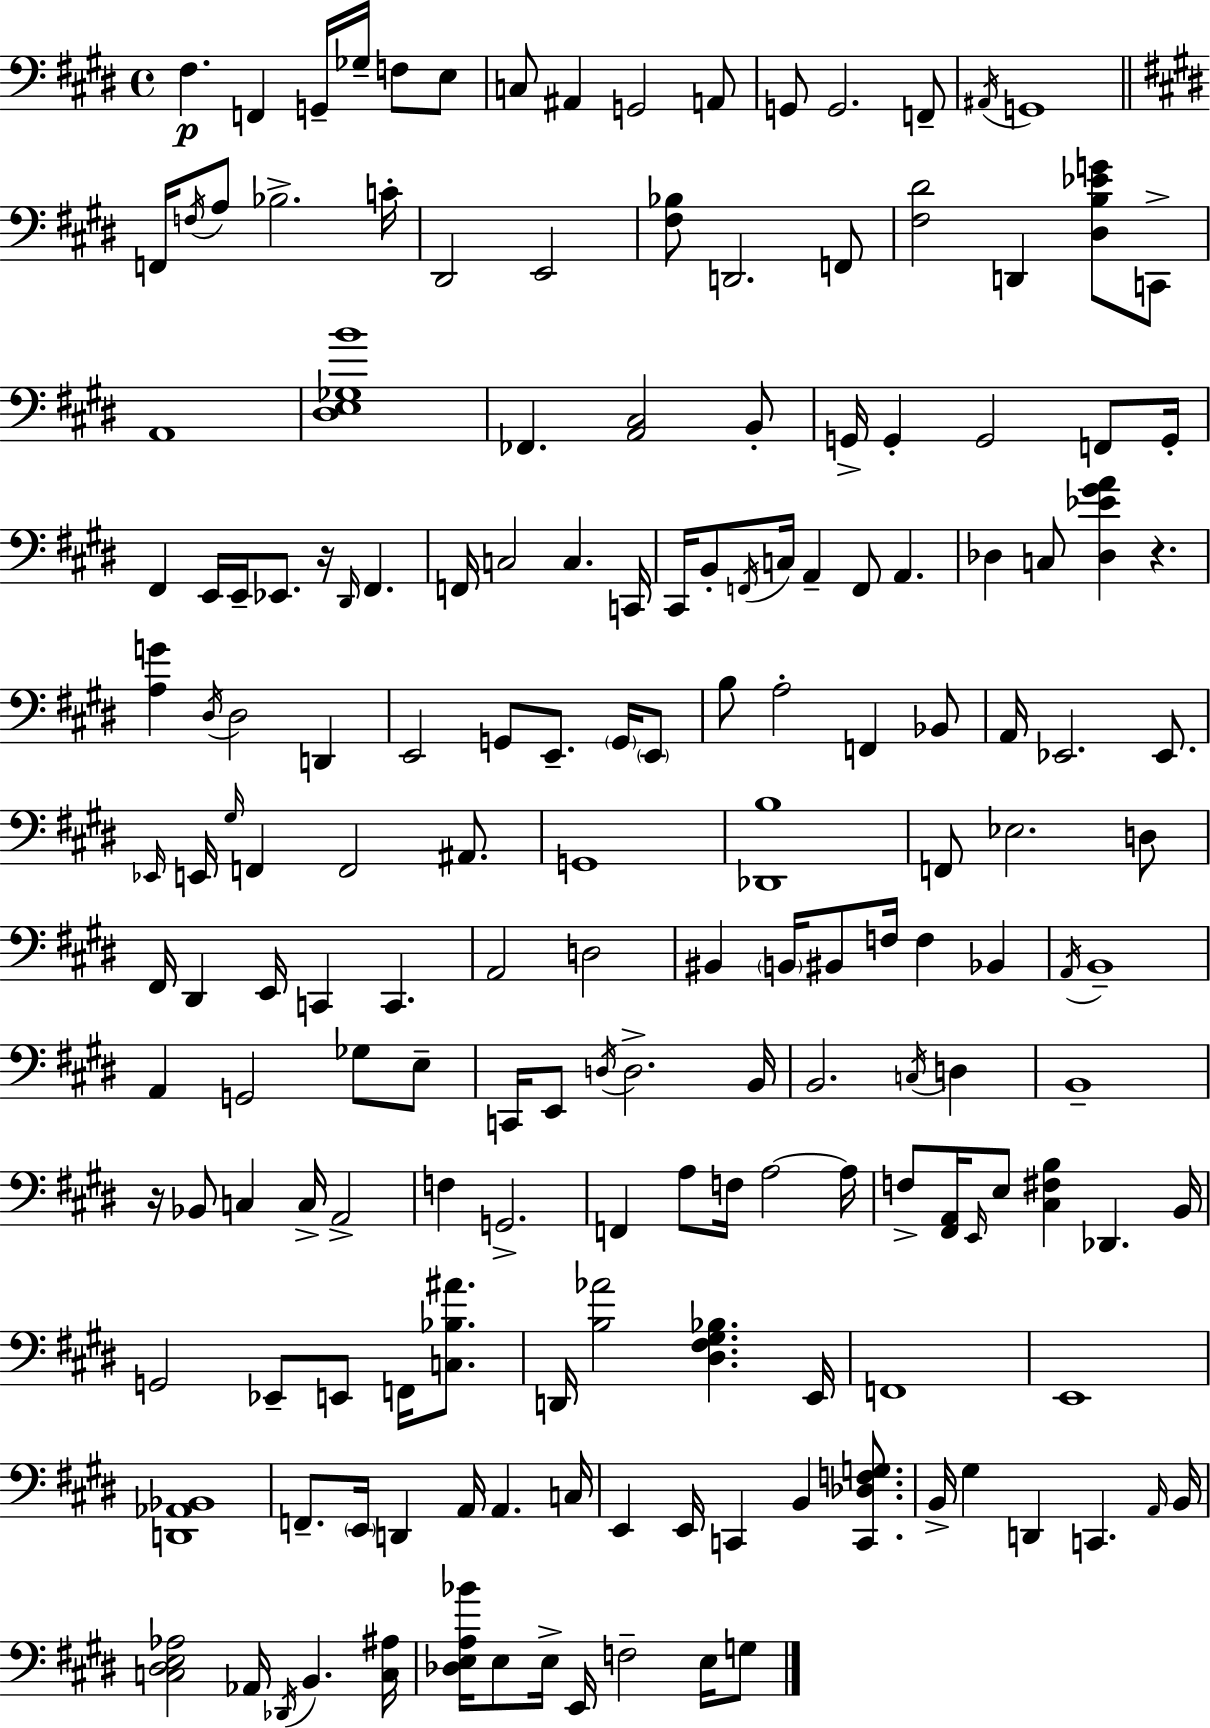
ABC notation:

X:1
T:
M:C
L:1/8
K:E clef=bass
!p!F,3 =F,,2 !tenuto!=G,,/2 !tenuto!_G,/2 =F, E, | =C, ^A,,2 =G,,4 =A,, | =G,, =G,,6 !tenuto!=F,, | {/^A,,/2} =G,,8 ||
K:E clef=bass
=F,,/2 {/=F,/2} A, !accent!_B,6 .=C/2 | D,,4 E,,4 | [F,_B,] =D,,6 =F,, | [F,D]4 =D,,2 [^D,B,_E=G] !accent!=C,, |
A,,8 | [D,E,_G,B]8 | _F,,3 [A,,C,]4 .B,, | !accent!=G,,/2 .=G,,2 =G,,4 =F,, .=G,,/2 |
F,,2 E,,/2 !tenuto!E,,/2 _E,,3/2 z/2 {D,,/2} F,,3 | =F,,/2 =C,4 =C,3 =C,,/2 | C,,/2 .B,, {/=F,,/2} =C,/2 !tenuto!A,,2 =F,, A,,3 | _D,2 =C, [_D,_EGA]2 z3 |
[A,=G]2 {/D,/2} D,4 =D,,2 | E,,4 =G,, !tenuto!E,,3/2 =G,,/2 E,, | B, .A,4 =F,,2 _B,, | A,,/2 _E,,6 _E,,3/2 |
{_E,,/2} =E,,/2 {G,/2} =F,,2 =F,,4 ^A,,3/2 | =G,,8 | [_D,,B,]8 | =F,, _E,6 =D, |
F,,/2 D,,2 E,,/2 =C,,2 =C,,3 | A,,4 =D,4 | ^B,,2 =B,,/2 ^B,, =F,/2 =F,2 _B,,2 | {/A,,/2} !tenuto!B,,8 |
A,,2 =G,,4 _G, !tenuto!E, | =C,,/2 E,, {/=D,/2} !accent!=D,6 B,,/2 | B,,6 {/=C,/2} =D,2 | !tenuto!B,,8 |
z/2 _B,, =C,2 !accent!=C,/2 !accent!A,,4 | =F,2 !accent!=G,,6 | =F,,2 A, =F,/2 A,4- A,/2 | !accent!=F, [^F,,A,,]/2 {E,,/2} E, [C,^F,B,]2 _D,,3 B,,/2 |
=G,,4 !tenuto!_E,, =E,, =F,,/2 [=C,_B,^A]3/2 | =D,,/2 [B,_A]4 [^D,F,G,_B,]3 E,,/2 | =F,,8 | E,,8 |
[=D,,_A,,_B,,]8 | !tenuto!=F,,3/2 E,,/2 =D,,2 A,,/2 A,,3 =C,/2 | E,,2 E,,/2 =C,,2 B,,2 [=C,,_D,=F,=G,]3/2 | !accent!B,,/2 G,2 =D,,2 =C,,3 {A,,/2} B,,/2 |
[=C,D,E,_A,]4 _A,,/2 {/_D,,/2} B,,3 [=C,^A,]/2 | [_D,E,A,_B]/2 E, !accent!E,/2 E,,/2 !tenuto!=F,4 E,/2 =G, |]